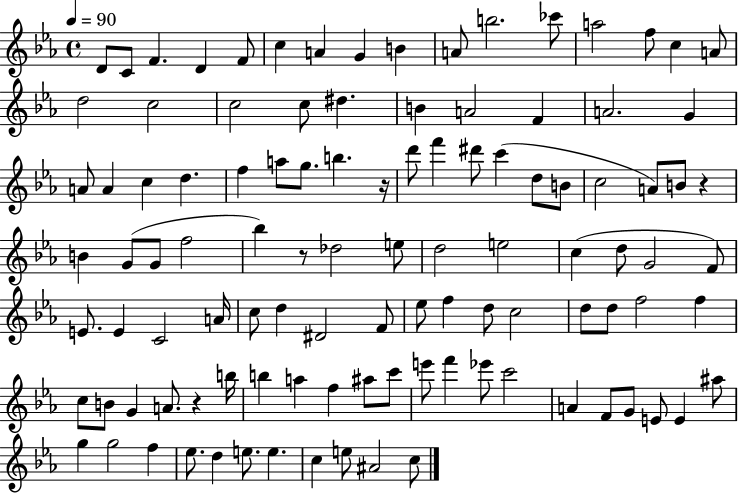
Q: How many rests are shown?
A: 4